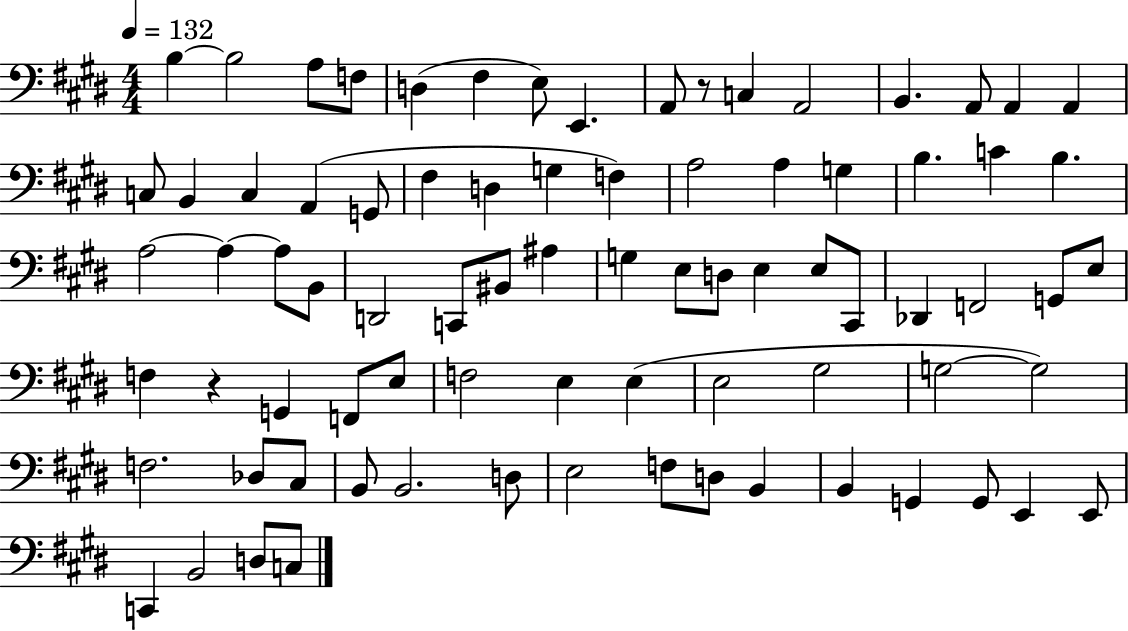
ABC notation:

X:1
T:
M:4/4
L:1/8
Q:1/4=132
K:E clef=bass
B,2- B,4 A, =F, | (=D,2 F,2 E,) E,,3 | A,, z =C,2 A,,4 | B,,3 A,, A,,2 A,,2 |
=C, B,,2 =C,2 (A,,2 =G,, | F,2 =D,2 =G,2 =F,2) | A,4 A,2 =G,2 | B,3 =C2 B,3 |
A,4- A,2- A, B,, | =D,,4 =C,, ^B,, ^A,2 | =G,2 E, =D, E,2 E, C,, | _D,,2 =F,,4 =G,, E, |
=F,2 z2 =G,,2 =F,, E, | =F,4 E,2 (E,2 | E,4 G,4 | =G,4- =G,4) |
=F,6 _D, C, | B,, B,,6 =D, | E,4 =F, =D, B,,2 | B,,2 =G,,2 =G,, E,,2 E,, |
=C,,2 B,,4 =D, =C, |]